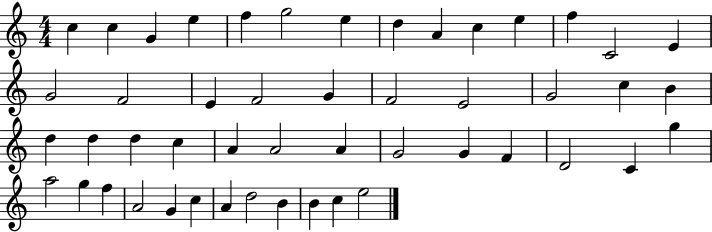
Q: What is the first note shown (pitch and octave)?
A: C5